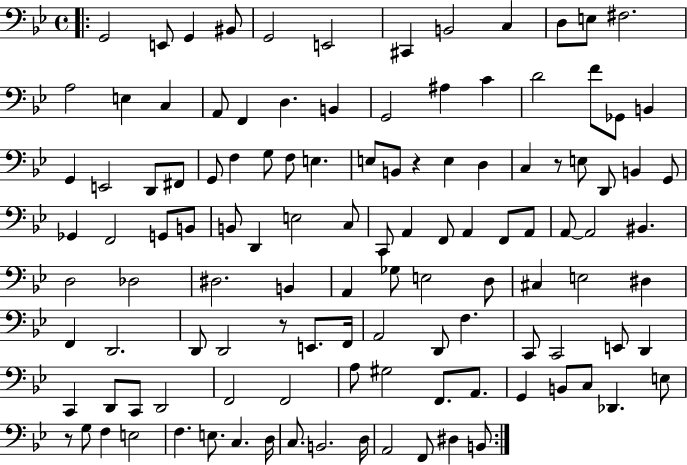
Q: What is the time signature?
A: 4/4